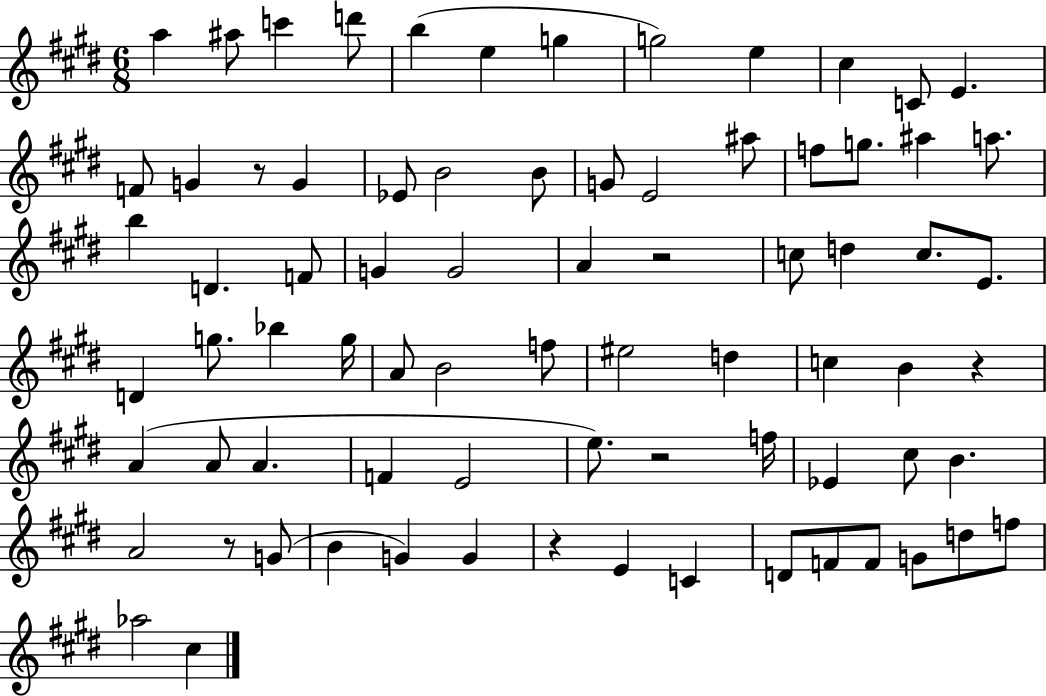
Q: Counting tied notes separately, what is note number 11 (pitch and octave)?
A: C4